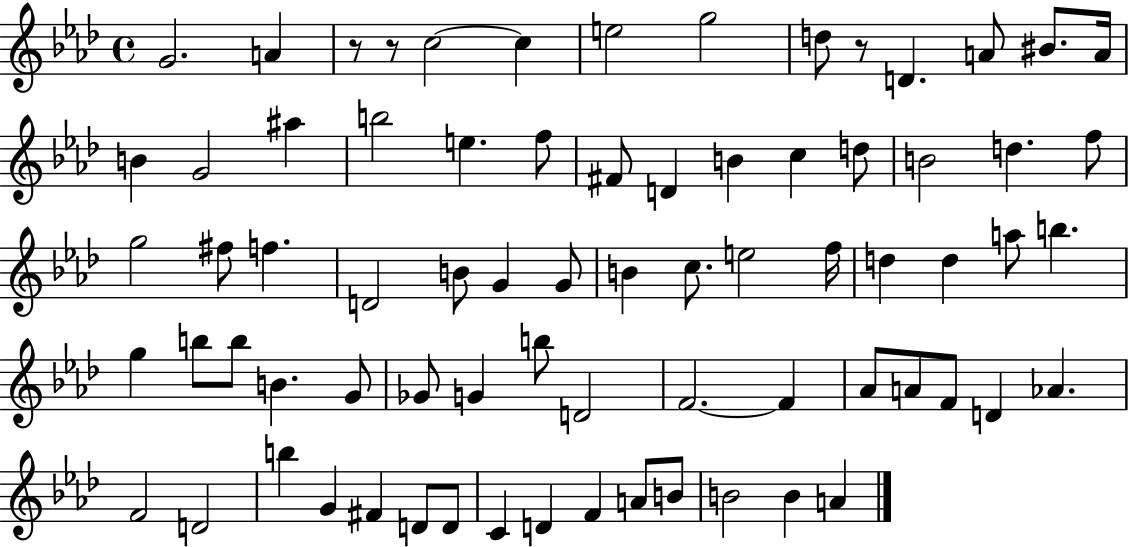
X:1
T:
M:C
L:1/8
K:Ab
G6 =A2 | z z c4- c2 | =e4 g4 | =d z =D3 =A ^B3/2 =A/2 |
=B2 G4 ^a2 | =b4 =e3 f | ^F =D2 =B2 c2 =d | =B4 =d3 f |
g4 ^f =f3 | =D4 =B G2 G | =B2 c3/2 =e4 f/2 | =d2 =d2 =a =b3 |
g2 =b =b =B3 G | _G =G2 =b =D4 | F6- F2 | A =A F =D2 _A3 |
F4 =D4 | =b2 G2 ^F2 =D =D | C2 =D2 F2 =A =B | =B4 =B2 =A2 |]